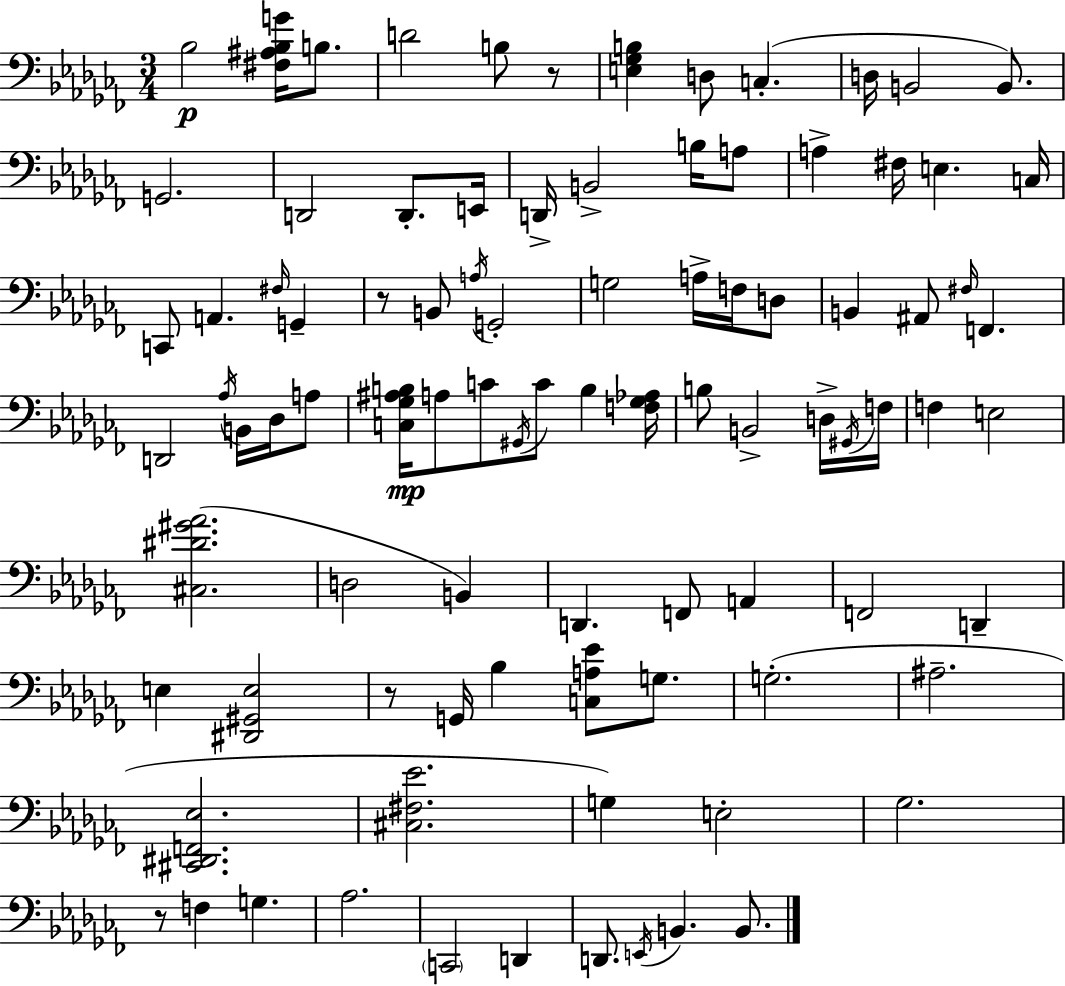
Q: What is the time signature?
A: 3/4